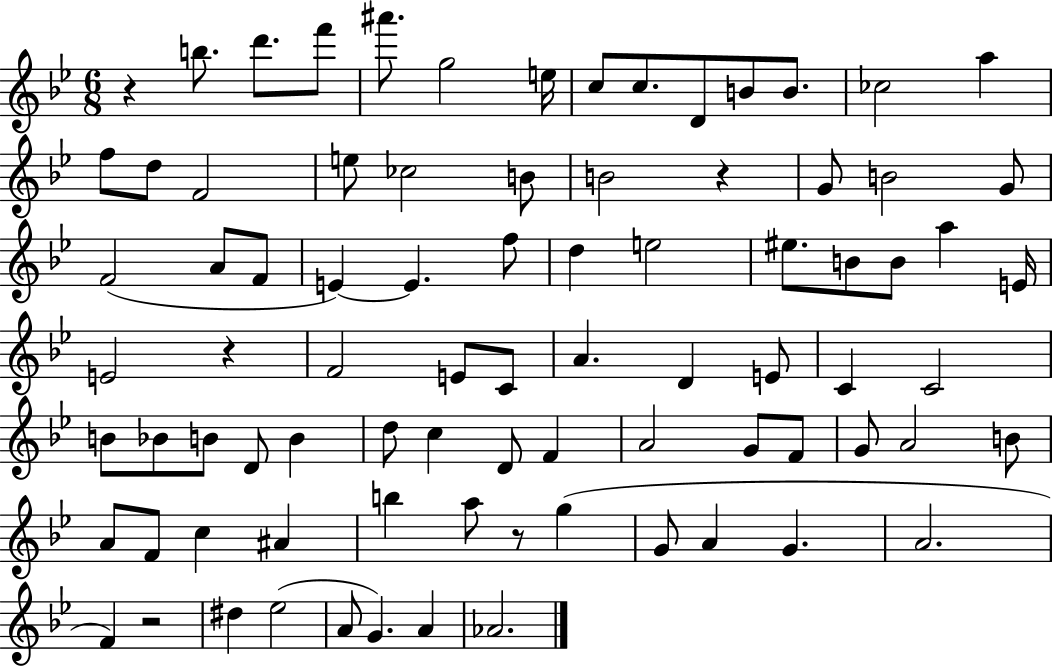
{
  \clef treble
  \numericTimeSignature
  \time 6/8
  \key bes \major
  r4 b''8. d'''8. f'''8 | ais'''8. g''2 e''16 | c''8 c''8. d'8 b'8 b'8. | ces''2 a''4 | \break f''8 d''8 f'2 | e''8 ces''2 b'8 | b'2 r4 | g'8 b'2 g'8 | \break f'2( a'8 f'8 | e'4~) e'4. f''8 | d''4 e''2 | eis''8. b'8 b'8 a''4 e'16 | \break e'2 r4 | f'2 e'8 c'8 | a'4. d'4 e'8 | c'4 c'2 | \break b'8 bes'8 b'8 d'8 b'4 | d''8 c''4 d'8 f'4 | a'2 g'8 f'8 | g'8 a'2 b'8 | \break a'8 f'8 c''4 ais'4 | b''4 a''8 r8 g''4( | g'8 a'4 g'4. | a'2. | \break f'4) r2 | dis''4 ees''2( | a'8 g'4.) a'4 | aes'2. | \break \bar "|."
}